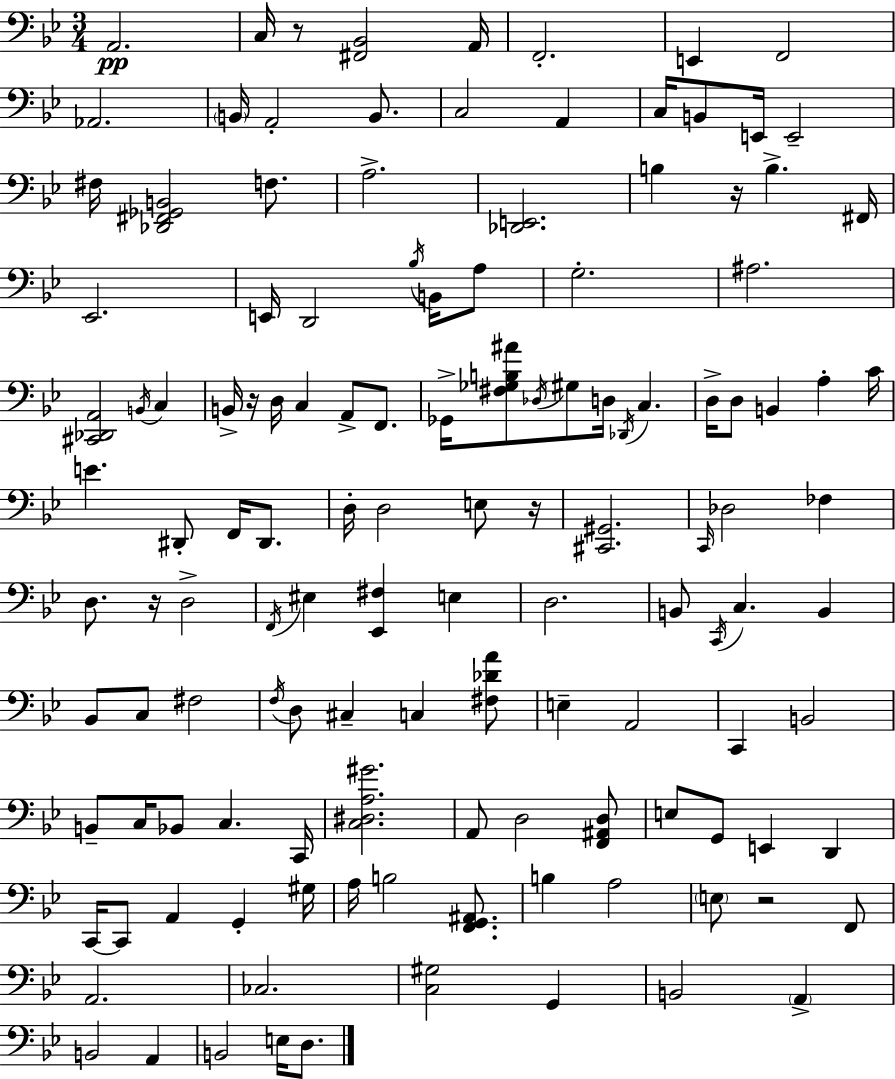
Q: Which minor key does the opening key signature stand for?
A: G minor